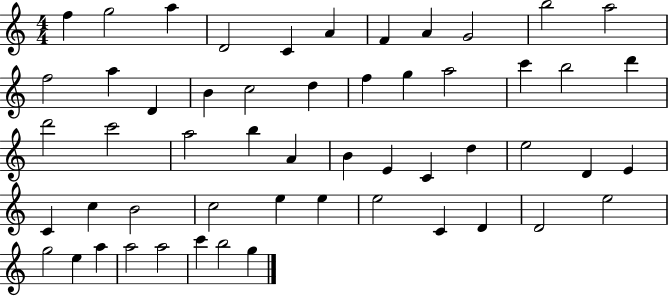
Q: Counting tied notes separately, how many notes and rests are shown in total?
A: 54